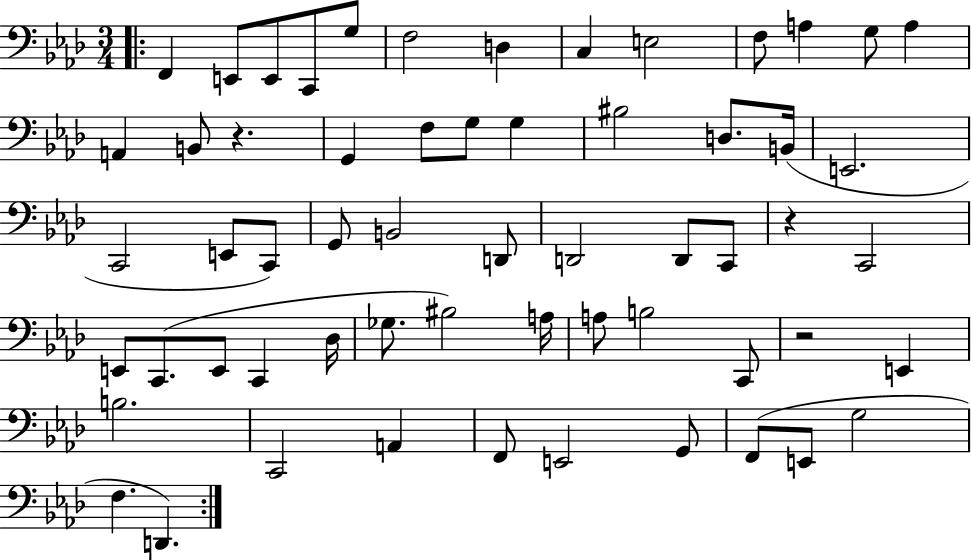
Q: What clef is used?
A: bass